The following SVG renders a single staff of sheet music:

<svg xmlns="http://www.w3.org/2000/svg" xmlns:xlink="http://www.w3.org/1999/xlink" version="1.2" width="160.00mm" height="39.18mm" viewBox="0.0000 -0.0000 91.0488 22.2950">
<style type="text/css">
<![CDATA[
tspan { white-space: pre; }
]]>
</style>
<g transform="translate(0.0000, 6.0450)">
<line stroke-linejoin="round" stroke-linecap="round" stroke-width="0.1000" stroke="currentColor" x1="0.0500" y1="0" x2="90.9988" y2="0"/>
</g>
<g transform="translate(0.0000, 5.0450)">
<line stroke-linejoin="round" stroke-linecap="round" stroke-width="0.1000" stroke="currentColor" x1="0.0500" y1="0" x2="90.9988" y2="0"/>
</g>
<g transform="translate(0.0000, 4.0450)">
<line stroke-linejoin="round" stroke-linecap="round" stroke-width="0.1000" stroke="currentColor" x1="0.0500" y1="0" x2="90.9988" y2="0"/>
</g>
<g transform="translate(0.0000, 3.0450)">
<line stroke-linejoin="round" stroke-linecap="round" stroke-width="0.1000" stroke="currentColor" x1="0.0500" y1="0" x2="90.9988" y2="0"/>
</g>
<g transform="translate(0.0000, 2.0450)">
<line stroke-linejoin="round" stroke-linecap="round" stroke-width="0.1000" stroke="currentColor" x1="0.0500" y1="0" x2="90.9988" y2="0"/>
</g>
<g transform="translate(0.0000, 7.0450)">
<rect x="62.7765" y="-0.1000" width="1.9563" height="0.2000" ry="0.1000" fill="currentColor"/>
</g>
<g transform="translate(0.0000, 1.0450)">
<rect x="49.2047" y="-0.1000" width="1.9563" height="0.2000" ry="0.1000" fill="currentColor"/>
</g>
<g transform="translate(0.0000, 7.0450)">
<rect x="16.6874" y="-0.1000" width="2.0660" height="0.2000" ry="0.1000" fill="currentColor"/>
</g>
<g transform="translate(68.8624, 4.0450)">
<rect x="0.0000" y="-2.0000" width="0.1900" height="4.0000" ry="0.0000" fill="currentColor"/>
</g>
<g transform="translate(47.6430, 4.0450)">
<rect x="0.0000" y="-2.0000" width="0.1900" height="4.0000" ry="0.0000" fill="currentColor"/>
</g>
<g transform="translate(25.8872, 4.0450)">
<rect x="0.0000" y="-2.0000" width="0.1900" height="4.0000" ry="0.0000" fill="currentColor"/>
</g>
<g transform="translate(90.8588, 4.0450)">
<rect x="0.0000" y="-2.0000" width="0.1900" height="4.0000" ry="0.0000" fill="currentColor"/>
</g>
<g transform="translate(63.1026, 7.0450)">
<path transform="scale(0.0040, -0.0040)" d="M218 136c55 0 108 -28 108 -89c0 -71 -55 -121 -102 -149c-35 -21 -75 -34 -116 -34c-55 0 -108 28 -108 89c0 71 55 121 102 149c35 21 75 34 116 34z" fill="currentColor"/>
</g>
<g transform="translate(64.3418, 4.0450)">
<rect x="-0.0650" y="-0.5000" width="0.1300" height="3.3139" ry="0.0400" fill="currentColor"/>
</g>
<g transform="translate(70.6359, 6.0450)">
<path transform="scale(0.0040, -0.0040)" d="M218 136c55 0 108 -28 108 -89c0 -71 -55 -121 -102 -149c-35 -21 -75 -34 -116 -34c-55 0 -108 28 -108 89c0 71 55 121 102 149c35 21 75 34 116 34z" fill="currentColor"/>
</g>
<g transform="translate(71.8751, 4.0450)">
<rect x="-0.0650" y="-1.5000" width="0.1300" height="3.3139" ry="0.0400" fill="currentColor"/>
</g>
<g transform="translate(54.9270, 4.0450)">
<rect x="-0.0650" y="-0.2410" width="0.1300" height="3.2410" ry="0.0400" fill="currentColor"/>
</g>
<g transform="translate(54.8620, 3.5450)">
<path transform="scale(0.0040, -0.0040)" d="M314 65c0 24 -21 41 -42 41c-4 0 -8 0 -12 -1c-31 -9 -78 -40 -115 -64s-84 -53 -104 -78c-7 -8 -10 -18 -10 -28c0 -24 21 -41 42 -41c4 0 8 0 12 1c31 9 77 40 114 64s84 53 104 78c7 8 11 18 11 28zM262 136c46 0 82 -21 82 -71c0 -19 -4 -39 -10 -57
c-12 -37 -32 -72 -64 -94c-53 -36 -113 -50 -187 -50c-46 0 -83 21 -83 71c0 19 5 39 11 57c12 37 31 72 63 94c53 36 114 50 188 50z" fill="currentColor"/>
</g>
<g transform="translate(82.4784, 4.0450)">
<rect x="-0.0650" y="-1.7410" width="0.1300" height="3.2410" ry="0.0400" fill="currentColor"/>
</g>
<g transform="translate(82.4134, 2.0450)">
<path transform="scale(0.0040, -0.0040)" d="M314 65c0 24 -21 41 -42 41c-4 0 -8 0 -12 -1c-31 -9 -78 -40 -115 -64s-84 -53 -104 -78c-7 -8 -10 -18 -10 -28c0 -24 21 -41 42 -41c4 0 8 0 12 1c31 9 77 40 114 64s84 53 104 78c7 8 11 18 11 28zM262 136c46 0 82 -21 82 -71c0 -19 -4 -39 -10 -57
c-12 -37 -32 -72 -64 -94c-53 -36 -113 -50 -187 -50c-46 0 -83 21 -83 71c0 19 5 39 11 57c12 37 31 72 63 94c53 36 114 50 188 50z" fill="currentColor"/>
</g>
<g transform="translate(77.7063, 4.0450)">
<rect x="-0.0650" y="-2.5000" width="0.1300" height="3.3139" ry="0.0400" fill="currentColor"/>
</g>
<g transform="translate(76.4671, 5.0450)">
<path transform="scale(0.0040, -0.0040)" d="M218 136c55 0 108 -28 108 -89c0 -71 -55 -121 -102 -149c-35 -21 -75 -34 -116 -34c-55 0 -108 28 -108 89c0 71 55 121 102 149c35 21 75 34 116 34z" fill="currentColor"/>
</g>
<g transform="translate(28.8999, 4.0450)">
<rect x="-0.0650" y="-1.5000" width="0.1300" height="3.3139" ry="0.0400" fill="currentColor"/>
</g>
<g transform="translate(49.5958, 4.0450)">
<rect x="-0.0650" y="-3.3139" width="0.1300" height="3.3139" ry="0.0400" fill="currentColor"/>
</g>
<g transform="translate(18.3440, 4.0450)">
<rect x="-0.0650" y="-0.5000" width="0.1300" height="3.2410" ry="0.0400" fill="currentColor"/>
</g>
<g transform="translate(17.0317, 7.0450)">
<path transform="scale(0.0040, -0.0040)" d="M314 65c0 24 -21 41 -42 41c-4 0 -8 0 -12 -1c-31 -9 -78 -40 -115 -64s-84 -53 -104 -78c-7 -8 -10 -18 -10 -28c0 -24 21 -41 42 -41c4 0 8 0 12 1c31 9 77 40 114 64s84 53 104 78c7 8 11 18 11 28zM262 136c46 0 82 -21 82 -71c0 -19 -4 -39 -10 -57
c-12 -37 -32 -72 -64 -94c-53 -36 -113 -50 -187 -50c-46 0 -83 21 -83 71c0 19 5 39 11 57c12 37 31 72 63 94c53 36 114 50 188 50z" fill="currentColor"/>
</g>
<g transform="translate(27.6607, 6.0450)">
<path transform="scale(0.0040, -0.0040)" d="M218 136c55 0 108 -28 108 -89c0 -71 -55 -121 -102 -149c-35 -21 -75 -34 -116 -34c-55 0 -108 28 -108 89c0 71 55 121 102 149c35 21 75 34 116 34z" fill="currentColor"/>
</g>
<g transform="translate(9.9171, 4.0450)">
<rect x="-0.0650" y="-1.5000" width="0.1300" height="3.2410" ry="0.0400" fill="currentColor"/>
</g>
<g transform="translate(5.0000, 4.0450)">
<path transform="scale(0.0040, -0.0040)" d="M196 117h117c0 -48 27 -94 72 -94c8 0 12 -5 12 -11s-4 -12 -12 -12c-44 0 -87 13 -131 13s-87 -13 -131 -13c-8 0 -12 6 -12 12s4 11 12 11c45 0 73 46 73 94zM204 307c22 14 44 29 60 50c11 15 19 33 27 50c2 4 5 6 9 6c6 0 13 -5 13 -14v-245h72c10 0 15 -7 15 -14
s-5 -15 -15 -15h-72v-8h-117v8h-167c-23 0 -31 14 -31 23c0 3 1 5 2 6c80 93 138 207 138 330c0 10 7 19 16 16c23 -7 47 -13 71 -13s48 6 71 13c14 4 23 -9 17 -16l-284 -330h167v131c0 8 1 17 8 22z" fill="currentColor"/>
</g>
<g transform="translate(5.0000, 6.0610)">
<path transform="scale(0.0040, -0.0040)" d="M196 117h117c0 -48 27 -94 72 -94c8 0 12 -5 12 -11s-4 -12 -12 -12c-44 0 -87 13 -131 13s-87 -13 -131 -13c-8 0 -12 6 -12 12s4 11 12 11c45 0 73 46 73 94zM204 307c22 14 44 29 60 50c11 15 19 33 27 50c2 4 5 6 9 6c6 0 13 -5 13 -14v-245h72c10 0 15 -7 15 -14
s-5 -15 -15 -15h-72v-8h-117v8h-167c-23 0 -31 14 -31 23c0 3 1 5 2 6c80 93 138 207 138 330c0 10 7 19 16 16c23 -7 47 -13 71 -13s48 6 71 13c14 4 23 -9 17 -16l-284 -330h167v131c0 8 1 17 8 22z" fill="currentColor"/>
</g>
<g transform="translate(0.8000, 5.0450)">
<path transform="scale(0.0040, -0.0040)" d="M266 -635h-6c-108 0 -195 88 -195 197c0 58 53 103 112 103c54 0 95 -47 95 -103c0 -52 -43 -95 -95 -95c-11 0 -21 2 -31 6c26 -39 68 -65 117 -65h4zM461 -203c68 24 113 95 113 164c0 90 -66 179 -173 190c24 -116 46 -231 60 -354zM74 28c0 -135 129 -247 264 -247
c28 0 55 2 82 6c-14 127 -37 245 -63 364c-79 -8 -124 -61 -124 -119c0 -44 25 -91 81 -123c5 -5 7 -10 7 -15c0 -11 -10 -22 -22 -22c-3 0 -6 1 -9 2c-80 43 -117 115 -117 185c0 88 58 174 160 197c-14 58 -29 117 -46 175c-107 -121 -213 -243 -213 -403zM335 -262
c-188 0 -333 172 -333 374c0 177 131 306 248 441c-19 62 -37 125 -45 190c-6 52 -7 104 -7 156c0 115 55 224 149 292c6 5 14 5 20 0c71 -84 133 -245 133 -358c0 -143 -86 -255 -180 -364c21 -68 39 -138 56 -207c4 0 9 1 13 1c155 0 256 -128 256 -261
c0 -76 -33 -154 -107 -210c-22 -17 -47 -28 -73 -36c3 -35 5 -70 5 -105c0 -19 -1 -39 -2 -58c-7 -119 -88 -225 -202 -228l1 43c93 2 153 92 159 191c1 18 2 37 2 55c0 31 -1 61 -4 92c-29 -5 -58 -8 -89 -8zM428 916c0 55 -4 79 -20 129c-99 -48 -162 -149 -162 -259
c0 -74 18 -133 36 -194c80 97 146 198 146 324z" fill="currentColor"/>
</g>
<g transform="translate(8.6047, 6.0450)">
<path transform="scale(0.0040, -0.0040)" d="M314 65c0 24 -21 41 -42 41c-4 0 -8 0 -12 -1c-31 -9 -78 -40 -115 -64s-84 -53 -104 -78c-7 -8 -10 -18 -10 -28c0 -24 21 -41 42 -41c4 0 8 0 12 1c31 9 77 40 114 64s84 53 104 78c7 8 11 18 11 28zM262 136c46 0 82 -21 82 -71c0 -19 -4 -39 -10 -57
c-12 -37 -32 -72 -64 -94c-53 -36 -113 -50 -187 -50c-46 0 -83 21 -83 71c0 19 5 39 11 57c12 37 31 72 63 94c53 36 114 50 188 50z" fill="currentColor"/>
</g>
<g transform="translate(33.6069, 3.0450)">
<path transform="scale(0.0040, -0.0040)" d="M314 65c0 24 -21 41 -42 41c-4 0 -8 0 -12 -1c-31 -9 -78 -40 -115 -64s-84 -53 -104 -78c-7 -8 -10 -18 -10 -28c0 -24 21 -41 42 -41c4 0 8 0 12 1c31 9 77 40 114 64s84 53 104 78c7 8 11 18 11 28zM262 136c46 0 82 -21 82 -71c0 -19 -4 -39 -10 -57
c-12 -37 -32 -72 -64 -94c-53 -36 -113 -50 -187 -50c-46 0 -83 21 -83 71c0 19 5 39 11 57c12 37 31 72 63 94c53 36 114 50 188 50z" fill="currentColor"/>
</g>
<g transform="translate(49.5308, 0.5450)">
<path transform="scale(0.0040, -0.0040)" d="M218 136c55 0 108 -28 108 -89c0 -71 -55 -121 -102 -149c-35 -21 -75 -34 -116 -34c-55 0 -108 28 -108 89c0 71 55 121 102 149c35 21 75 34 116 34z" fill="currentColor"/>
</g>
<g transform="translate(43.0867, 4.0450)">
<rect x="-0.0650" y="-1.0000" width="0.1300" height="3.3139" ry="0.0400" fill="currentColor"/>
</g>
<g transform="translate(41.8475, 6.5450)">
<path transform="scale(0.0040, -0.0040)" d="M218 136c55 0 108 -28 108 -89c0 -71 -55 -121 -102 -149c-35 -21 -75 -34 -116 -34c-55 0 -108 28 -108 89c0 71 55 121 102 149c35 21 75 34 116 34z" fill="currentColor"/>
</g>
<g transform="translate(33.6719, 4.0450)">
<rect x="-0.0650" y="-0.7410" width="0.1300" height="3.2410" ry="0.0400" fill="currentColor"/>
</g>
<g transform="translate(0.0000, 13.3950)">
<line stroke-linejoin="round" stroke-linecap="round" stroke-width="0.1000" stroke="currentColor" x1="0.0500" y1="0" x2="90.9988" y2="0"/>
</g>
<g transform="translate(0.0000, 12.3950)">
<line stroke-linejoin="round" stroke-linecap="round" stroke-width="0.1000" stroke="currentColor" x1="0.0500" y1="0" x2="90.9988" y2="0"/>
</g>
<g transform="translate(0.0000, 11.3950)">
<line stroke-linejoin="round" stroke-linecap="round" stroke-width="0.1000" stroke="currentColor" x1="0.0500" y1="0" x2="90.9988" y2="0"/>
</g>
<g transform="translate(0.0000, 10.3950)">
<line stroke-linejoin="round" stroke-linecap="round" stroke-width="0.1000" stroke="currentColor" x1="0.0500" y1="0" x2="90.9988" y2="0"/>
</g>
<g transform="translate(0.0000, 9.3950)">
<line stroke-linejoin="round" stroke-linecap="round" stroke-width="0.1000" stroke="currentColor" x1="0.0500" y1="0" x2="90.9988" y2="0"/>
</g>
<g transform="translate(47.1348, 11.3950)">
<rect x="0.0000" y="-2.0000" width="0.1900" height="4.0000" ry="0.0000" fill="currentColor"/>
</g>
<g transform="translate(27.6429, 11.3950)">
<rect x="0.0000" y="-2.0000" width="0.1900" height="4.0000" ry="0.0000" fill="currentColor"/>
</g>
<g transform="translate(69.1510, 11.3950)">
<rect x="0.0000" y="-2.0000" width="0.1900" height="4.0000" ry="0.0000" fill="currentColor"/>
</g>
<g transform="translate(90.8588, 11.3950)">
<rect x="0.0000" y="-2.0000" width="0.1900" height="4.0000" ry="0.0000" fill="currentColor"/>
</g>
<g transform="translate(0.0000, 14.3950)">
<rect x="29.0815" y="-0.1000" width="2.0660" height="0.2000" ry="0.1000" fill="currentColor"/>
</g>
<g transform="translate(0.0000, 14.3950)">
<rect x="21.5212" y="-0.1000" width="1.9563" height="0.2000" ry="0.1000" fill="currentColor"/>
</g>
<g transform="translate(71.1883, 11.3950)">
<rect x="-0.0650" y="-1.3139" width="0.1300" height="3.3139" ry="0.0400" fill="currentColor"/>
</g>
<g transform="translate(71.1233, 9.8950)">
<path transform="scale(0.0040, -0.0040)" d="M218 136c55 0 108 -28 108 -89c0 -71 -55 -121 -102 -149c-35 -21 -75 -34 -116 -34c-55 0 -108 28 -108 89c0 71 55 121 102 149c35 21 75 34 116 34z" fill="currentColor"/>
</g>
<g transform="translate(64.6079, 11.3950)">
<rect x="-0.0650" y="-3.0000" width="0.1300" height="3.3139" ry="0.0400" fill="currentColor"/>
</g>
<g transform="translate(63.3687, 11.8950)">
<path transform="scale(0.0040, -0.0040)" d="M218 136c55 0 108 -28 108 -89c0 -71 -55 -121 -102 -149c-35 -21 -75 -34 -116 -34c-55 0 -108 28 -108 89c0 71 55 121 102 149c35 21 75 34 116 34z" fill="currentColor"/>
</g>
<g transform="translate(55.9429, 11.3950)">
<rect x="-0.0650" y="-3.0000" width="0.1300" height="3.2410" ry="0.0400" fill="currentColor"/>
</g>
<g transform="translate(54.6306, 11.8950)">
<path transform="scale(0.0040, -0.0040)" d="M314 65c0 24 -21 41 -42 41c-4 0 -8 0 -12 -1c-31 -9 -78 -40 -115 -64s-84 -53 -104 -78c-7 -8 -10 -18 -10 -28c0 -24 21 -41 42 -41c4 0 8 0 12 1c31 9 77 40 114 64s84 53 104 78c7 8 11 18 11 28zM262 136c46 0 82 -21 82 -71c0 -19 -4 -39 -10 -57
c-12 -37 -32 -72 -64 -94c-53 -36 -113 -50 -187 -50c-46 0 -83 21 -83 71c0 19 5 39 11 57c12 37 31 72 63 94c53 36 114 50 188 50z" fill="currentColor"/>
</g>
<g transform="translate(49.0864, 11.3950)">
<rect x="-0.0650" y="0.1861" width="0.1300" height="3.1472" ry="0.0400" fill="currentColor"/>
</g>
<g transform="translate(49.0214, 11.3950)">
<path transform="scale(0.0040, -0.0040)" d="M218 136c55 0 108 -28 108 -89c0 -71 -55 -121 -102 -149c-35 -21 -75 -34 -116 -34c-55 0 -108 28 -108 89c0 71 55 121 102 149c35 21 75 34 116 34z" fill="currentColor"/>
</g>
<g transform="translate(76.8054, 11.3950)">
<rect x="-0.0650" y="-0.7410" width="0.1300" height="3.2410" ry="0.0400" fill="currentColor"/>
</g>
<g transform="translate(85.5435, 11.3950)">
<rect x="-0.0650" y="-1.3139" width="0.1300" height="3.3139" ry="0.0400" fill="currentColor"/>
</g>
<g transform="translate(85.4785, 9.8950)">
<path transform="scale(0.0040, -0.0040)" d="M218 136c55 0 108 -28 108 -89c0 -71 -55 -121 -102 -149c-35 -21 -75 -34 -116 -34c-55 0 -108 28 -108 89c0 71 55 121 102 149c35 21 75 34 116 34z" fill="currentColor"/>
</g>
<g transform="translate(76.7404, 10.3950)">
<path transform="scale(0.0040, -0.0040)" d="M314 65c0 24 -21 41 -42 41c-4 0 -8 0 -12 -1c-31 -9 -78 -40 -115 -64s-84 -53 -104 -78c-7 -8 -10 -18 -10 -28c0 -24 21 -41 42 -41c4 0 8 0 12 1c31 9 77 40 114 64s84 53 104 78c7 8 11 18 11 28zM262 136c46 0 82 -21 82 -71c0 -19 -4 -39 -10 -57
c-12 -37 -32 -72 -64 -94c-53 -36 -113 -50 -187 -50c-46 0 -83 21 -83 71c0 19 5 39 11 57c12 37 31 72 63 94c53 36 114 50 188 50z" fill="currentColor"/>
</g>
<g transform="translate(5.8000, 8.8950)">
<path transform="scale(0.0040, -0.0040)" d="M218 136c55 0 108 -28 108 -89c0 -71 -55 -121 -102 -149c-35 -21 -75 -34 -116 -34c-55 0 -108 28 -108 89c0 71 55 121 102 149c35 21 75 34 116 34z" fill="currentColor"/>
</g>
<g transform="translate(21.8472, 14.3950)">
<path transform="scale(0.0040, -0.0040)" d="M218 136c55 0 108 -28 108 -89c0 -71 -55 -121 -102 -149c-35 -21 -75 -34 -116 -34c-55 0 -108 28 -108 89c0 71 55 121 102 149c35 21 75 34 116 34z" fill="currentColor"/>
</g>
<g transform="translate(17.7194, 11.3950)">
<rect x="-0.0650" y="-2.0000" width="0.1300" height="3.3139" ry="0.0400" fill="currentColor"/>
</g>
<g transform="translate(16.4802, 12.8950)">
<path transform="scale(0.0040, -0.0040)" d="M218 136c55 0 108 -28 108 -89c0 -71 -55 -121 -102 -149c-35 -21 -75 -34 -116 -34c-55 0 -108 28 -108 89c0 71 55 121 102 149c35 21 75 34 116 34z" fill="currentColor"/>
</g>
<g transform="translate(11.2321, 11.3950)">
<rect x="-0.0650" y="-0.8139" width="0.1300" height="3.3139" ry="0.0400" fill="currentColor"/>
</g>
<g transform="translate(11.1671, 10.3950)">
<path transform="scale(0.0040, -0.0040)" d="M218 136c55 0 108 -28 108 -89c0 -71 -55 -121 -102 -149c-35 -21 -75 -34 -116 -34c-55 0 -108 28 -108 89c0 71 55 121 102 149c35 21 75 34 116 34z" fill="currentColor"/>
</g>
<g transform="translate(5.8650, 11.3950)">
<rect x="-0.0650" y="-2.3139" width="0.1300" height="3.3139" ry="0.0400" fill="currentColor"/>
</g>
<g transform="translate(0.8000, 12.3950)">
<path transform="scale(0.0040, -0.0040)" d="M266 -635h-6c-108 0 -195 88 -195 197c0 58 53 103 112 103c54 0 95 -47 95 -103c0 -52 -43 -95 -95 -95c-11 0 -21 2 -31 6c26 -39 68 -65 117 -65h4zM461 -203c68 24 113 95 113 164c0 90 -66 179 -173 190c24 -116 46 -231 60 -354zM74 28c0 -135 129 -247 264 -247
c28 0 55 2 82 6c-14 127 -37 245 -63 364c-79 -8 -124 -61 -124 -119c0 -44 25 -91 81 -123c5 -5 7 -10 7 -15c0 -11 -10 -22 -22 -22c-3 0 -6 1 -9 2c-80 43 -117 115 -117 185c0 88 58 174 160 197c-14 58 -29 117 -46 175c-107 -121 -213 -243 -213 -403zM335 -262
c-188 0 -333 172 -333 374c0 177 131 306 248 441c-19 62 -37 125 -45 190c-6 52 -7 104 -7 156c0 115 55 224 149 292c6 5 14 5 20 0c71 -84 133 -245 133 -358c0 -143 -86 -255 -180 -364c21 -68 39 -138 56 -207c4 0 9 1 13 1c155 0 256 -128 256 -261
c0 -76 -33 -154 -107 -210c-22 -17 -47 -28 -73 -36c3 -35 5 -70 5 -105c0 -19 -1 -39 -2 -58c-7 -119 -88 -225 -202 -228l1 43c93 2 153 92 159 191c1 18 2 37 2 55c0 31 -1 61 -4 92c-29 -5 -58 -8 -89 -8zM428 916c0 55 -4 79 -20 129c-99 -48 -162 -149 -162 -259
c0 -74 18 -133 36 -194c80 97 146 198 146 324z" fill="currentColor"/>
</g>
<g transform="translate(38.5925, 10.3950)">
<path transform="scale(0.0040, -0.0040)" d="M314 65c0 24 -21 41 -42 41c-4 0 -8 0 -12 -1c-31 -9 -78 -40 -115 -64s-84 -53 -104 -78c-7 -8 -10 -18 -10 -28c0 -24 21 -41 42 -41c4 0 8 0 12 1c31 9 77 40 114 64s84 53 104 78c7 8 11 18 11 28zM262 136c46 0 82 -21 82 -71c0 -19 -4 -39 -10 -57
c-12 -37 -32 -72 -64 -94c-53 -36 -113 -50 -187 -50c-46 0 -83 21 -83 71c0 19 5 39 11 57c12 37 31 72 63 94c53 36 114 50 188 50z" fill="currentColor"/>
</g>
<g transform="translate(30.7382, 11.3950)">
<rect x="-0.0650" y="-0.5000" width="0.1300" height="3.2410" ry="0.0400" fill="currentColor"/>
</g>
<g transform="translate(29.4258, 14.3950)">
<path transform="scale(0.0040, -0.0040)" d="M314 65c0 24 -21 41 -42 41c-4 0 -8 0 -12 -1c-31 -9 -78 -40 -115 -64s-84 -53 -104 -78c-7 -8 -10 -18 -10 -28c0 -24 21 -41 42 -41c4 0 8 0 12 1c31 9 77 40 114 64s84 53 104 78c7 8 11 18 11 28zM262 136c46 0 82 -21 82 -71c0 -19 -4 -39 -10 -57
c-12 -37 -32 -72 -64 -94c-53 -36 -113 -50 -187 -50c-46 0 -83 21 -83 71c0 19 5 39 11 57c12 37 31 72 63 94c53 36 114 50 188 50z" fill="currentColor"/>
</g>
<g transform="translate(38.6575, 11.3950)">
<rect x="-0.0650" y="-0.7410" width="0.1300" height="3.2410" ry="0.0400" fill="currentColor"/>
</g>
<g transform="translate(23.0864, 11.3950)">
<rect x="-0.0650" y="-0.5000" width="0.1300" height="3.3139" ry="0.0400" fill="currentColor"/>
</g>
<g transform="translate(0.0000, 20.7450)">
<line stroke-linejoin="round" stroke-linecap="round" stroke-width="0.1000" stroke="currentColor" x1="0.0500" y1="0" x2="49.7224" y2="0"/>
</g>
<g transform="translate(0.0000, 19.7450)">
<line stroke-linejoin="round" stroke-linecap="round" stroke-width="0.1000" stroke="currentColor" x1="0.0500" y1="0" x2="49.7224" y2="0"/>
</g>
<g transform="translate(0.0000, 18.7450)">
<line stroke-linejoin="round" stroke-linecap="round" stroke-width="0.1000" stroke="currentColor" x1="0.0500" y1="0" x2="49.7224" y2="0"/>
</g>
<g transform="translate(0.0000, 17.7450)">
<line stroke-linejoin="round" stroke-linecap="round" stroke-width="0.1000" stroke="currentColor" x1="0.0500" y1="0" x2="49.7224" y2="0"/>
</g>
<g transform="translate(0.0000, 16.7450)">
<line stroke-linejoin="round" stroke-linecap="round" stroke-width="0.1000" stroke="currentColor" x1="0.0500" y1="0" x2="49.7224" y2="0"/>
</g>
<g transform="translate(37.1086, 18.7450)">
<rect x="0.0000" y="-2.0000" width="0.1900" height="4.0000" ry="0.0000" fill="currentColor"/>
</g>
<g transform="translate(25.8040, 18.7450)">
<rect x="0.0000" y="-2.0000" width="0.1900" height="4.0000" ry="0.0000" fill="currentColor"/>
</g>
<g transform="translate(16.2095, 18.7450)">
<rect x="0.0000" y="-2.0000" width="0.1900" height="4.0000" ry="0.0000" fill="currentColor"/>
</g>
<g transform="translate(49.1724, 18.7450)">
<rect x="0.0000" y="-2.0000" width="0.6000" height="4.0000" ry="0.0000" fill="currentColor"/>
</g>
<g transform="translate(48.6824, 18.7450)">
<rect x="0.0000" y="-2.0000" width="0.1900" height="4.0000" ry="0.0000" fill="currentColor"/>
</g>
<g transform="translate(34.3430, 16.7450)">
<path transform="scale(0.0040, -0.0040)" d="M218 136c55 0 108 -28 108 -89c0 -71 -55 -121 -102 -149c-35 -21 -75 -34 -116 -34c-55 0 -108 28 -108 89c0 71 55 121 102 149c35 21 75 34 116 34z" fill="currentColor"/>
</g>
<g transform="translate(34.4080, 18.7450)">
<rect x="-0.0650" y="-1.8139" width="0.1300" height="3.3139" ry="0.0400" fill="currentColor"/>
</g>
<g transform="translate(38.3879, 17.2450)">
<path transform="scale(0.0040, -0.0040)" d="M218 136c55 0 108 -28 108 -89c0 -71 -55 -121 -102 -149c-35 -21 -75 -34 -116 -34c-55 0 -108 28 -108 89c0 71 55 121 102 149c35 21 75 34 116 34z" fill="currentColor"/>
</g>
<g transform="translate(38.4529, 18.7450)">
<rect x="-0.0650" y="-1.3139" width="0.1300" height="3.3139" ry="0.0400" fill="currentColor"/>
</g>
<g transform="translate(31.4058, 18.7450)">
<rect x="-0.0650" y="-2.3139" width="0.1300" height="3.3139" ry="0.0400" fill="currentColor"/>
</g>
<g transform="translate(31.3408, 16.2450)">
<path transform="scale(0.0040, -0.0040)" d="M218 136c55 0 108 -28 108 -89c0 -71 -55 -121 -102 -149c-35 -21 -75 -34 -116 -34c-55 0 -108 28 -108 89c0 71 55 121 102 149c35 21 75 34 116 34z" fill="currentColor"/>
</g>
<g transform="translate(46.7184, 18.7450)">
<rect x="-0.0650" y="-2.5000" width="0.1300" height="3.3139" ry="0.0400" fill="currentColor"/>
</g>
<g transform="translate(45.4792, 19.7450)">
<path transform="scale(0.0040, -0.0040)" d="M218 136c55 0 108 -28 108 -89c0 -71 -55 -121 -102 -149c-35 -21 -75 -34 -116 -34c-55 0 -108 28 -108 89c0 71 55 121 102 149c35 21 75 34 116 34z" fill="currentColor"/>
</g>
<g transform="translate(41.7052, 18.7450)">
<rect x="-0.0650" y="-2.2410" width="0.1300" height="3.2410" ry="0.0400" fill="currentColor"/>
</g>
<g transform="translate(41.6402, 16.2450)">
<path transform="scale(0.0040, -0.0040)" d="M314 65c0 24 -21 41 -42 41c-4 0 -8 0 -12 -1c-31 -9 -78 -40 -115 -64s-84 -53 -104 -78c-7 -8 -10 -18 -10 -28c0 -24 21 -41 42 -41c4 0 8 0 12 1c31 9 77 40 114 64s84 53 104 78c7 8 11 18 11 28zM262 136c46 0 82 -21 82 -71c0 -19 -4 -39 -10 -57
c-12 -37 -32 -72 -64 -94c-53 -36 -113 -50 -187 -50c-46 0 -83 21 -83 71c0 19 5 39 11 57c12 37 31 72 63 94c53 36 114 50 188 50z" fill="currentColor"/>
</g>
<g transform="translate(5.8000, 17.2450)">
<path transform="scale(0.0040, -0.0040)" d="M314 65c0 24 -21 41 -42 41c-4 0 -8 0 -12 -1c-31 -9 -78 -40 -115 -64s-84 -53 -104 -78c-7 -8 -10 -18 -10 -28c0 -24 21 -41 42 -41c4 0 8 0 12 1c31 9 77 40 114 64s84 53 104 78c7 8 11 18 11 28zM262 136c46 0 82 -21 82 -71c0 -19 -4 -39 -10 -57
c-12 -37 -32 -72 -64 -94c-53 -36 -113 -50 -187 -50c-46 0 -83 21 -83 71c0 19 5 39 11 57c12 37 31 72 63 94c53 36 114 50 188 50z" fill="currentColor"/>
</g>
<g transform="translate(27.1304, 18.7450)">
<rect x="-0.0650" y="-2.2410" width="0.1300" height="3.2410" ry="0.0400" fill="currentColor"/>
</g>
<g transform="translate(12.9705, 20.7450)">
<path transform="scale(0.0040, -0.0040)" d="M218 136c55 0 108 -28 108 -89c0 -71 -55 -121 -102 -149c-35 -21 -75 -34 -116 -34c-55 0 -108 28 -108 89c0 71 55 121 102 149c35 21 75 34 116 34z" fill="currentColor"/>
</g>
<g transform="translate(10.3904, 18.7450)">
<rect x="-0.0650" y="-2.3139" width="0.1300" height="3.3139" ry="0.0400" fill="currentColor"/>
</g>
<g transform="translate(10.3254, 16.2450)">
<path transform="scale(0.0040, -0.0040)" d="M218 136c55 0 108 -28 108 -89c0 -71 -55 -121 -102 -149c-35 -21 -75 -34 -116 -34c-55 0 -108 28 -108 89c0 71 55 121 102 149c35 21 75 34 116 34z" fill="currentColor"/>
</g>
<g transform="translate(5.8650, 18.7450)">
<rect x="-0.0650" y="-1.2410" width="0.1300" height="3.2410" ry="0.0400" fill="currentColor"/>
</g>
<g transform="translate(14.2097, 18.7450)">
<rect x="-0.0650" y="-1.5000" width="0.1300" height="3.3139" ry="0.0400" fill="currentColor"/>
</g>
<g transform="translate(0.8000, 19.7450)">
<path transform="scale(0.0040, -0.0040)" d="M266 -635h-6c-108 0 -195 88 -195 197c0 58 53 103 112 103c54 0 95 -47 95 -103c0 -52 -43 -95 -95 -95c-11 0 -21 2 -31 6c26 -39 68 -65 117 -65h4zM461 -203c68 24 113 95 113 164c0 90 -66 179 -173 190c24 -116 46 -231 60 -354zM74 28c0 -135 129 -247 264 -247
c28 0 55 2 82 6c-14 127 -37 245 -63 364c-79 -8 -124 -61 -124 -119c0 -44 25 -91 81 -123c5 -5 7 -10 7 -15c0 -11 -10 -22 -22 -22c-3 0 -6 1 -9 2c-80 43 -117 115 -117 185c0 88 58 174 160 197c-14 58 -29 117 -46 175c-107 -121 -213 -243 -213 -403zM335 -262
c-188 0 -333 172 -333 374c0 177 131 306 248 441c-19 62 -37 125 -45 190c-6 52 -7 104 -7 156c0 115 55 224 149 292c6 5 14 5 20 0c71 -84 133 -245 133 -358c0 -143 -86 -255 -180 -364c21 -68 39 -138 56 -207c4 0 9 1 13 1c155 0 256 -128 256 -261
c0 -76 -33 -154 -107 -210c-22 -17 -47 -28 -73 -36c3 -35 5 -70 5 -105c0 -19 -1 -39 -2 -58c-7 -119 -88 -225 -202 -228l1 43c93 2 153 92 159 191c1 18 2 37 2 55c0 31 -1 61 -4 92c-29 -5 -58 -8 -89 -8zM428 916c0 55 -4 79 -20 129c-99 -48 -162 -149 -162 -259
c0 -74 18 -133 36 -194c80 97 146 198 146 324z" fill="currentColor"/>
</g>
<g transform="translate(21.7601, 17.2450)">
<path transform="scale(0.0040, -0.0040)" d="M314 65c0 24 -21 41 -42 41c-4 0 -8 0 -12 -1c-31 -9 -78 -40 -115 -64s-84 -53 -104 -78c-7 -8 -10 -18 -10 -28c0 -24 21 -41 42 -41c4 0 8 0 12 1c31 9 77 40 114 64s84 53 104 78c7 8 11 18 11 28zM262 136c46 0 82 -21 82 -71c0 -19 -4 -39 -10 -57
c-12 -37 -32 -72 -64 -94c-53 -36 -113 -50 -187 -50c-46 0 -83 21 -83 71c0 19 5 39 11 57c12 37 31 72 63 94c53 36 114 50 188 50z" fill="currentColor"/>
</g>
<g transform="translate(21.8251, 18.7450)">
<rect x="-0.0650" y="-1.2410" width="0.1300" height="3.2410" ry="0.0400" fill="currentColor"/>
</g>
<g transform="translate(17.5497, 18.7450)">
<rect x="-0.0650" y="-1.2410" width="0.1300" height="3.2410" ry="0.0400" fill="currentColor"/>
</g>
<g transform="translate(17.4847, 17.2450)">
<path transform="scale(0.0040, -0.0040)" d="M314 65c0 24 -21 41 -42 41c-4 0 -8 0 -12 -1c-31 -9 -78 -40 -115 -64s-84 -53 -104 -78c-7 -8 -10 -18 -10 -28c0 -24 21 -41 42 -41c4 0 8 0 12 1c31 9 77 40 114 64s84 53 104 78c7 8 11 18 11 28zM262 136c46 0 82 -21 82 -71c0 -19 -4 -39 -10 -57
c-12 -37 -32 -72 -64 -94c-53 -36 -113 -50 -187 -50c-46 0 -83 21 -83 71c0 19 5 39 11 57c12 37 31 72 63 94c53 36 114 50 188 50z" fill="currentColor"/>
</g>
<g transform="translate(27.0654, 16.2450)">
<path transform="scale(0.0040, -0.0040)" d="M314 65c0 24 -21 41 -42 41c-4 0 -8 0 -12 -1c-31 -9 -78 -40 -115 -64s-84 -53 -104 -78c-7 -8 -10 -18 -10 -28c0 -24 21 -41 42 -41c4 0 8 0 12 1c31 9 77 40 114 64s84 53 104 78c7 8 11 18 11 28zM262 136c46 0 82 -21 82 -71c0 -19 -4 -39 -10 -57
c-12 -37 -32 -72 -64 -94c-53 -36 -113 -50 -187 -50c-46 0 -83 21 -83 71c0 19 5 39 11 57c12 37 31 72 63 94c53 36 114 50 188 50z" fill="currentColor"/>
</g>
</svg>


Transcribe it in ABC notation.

X:1
T:
M:4/4
L:1/8
K:C
E4 C4 | E2 d4 D2 | b2 c4 C2 | E2 G2 f4 |
g2 d2 F2 C2 | C4 d4 | B2 A4 A2 | e2 d4 e2 |
e4 g2 E2 | e4 e4 | g4 g2 f2 | e2 g4 G2 |]